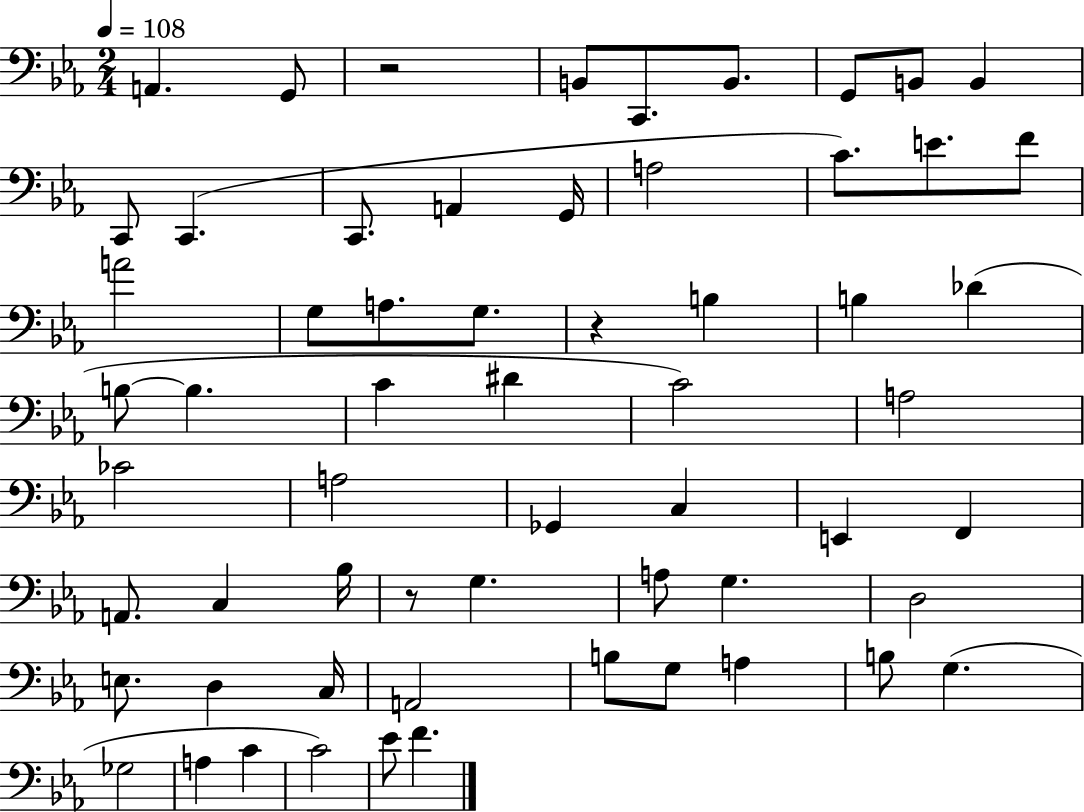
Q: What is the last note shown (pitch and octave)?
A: F4